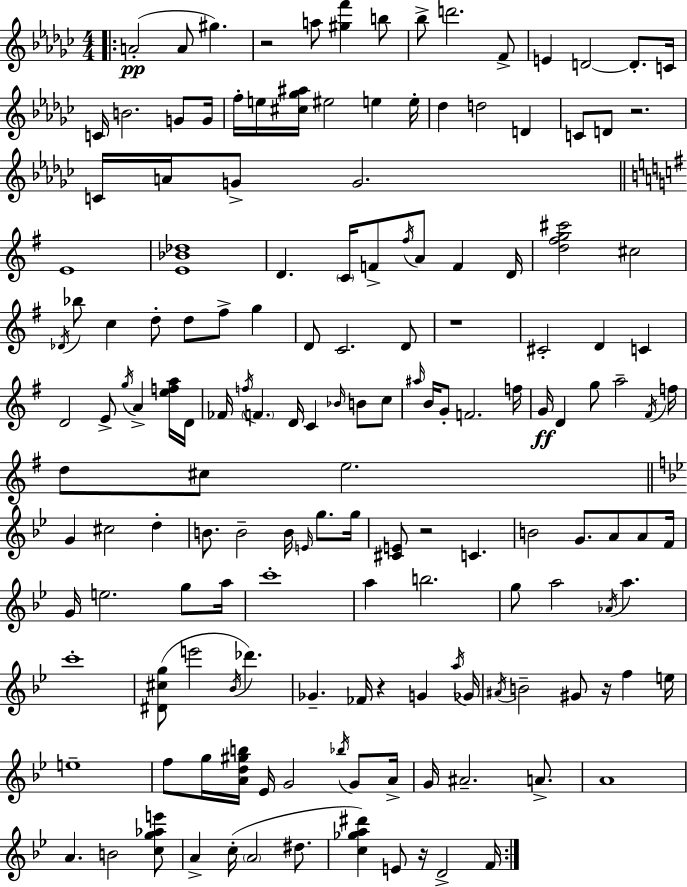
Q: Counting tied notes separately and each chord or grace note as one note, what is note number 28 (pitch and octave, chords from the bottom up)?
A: D4